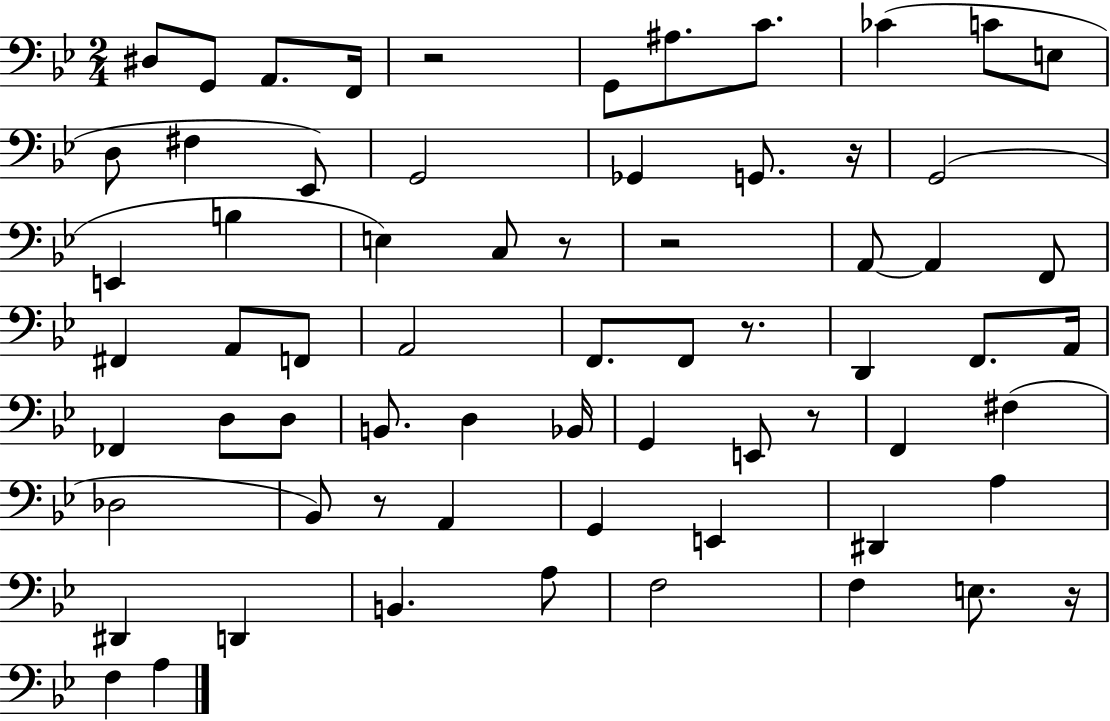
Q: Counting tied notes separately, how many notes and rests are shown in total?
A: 67